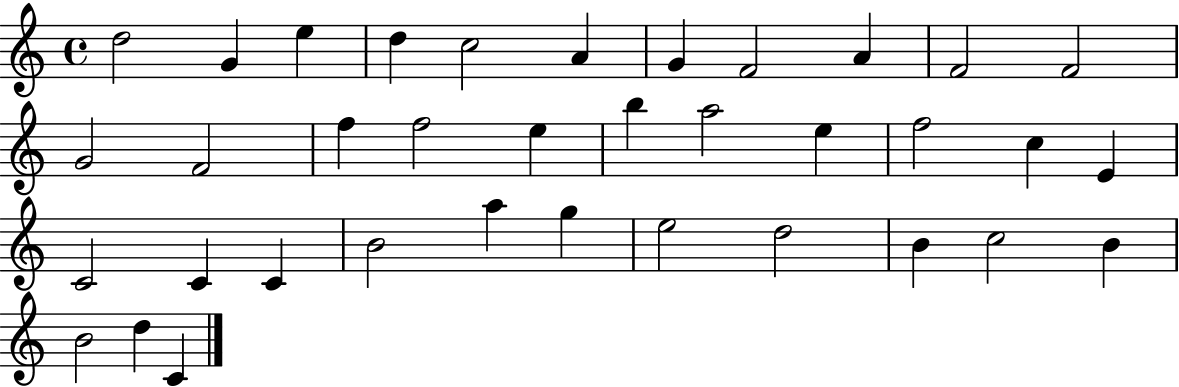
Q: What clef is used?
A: treble